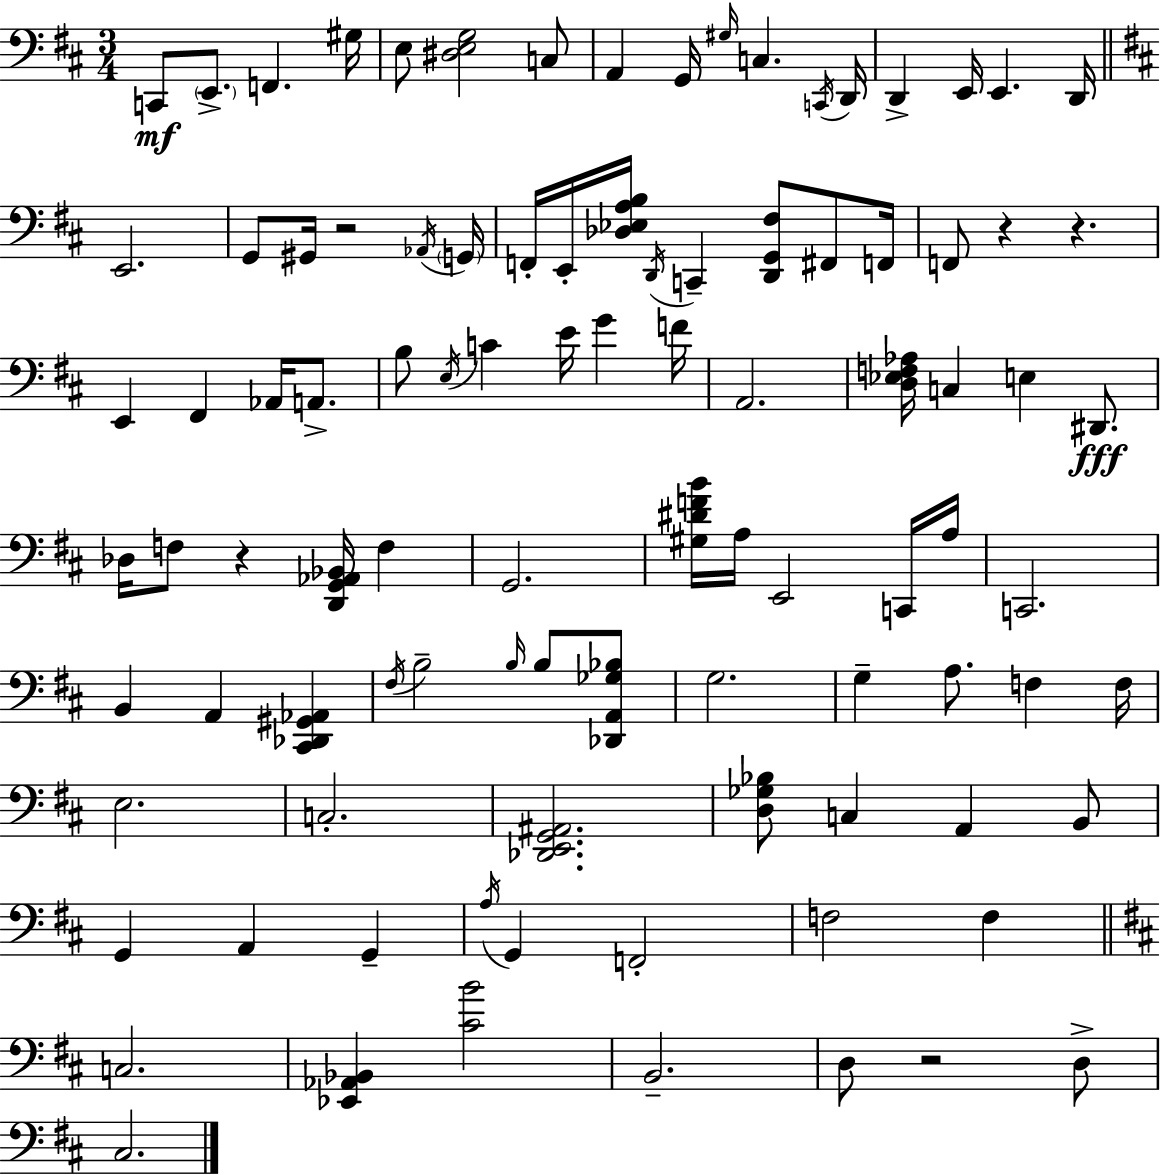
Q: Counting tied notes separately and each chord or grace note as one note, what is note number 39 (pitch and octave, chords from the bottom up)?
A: E4